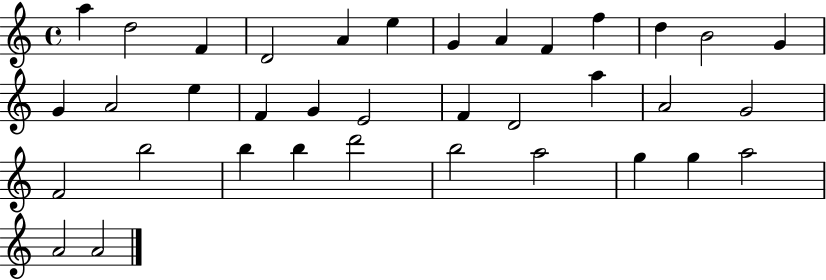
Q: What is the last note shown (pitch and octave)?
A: A4